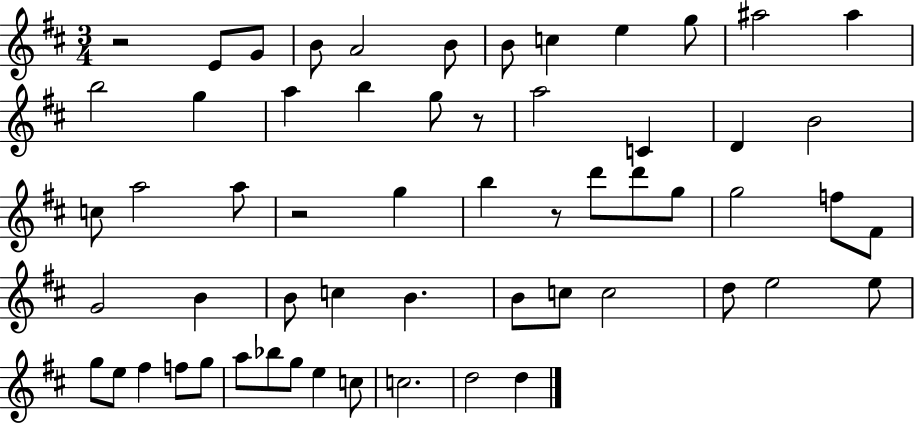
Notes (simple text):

R/h E4/e G4/e B4/e A4/h B4/e B4/e C5/q E5/q G5/e A#5/h A#5/q B5/h G5/q A5/q B5/q G5/e R/e A5/h C4/q D4/q B4/h C5/e A5/h A5/e R/h G5/q B5/q R/e D6/e D6/e G5/e G5/h F5/e F#4/e G4/h B4/q B4/e C5/q B4/q. B4/e C5/e C5/h D5/e E5/h E5/e G5/e E5/e F#5/q F5/e G5/e A5/e Bb5/e G5/e E5/q C5/e C5/h. D5/h D5/q